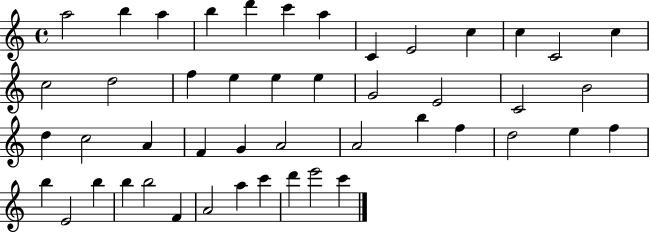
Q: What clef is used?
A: treble